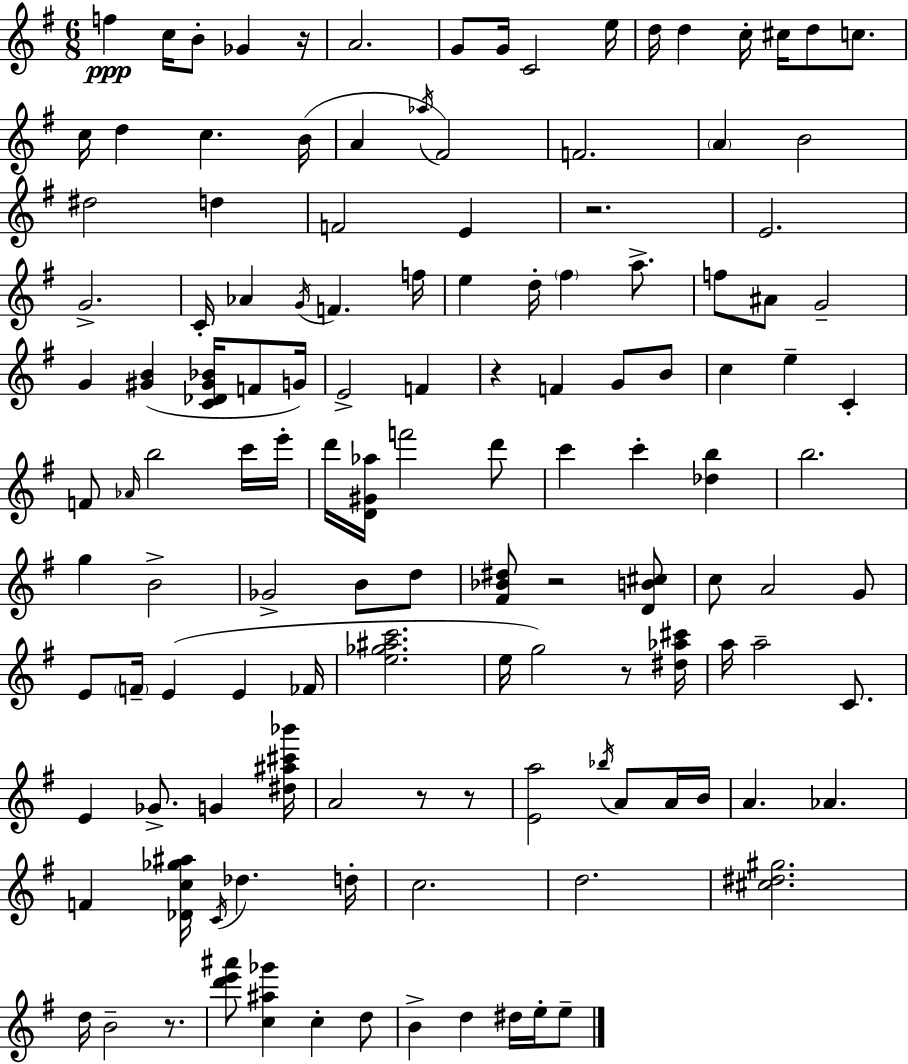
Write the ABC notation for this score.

X:1
T:
M:6/8
L:1/8
K:G
!ppp!=f2 c/2 .B _G2 z/2 | A6 | G G/2 C4 e/2 | d/2 d2 .c/2 ^c/2 d =c3/2 |
c/2 d2 c3 (B/2 | A2 {/_a/2} F4) | =F6 | A2 B4 |
^d4 =d2 | =F4 E2 | z6 | E6 |
!accent!G6 | .C/2 _A2 {/G/2} =F3 =f/2 | e2 .d/2 f2 !accent!a3/2 | =f ^A !tenuto!G4 |
G2 ([^GB]2 [C_D^G_B]/2 =F =G/2) | !accent!E4 =F2 | z2 =F2 G B | c2 !tenuto!e2 .C2 |
=F {_A/2} b4 c'/2 .e'/2 | d'/2 [D^G_a]/2 =f'4 d' | c'2 .c'2 [_db]2 | b6 |
g2 !accent!B4 | !accent!_G4 B d | [F_B^d] z4 [=D=B^c] | c A4 G |
E !tenuto!=F/2 (E2 E2 _F/2 | [e_g^ac']6 | e/2 g4) z [^d_a^c']/2 | a/2 !tenuto!a4 C3/2 |
E2 !accent!_G3/2 =G2 [^d^a^c'_b']/2 | A4 z z | [Ea]4 {/_b/2} A A/2 =B/2 | A3 _A3 |
=F2 [_Dc_g^a]/2 {/C/2} _d3 .=d/2 | c6 | d6 | [^c^d^g]6 |
d/2 !tenuto!B4 z3/2 | [d'e'^a'] [c^a_g']2 .c2 d | !accent!B2 d2 ^d/2 .e/2 !tenuto!e |]